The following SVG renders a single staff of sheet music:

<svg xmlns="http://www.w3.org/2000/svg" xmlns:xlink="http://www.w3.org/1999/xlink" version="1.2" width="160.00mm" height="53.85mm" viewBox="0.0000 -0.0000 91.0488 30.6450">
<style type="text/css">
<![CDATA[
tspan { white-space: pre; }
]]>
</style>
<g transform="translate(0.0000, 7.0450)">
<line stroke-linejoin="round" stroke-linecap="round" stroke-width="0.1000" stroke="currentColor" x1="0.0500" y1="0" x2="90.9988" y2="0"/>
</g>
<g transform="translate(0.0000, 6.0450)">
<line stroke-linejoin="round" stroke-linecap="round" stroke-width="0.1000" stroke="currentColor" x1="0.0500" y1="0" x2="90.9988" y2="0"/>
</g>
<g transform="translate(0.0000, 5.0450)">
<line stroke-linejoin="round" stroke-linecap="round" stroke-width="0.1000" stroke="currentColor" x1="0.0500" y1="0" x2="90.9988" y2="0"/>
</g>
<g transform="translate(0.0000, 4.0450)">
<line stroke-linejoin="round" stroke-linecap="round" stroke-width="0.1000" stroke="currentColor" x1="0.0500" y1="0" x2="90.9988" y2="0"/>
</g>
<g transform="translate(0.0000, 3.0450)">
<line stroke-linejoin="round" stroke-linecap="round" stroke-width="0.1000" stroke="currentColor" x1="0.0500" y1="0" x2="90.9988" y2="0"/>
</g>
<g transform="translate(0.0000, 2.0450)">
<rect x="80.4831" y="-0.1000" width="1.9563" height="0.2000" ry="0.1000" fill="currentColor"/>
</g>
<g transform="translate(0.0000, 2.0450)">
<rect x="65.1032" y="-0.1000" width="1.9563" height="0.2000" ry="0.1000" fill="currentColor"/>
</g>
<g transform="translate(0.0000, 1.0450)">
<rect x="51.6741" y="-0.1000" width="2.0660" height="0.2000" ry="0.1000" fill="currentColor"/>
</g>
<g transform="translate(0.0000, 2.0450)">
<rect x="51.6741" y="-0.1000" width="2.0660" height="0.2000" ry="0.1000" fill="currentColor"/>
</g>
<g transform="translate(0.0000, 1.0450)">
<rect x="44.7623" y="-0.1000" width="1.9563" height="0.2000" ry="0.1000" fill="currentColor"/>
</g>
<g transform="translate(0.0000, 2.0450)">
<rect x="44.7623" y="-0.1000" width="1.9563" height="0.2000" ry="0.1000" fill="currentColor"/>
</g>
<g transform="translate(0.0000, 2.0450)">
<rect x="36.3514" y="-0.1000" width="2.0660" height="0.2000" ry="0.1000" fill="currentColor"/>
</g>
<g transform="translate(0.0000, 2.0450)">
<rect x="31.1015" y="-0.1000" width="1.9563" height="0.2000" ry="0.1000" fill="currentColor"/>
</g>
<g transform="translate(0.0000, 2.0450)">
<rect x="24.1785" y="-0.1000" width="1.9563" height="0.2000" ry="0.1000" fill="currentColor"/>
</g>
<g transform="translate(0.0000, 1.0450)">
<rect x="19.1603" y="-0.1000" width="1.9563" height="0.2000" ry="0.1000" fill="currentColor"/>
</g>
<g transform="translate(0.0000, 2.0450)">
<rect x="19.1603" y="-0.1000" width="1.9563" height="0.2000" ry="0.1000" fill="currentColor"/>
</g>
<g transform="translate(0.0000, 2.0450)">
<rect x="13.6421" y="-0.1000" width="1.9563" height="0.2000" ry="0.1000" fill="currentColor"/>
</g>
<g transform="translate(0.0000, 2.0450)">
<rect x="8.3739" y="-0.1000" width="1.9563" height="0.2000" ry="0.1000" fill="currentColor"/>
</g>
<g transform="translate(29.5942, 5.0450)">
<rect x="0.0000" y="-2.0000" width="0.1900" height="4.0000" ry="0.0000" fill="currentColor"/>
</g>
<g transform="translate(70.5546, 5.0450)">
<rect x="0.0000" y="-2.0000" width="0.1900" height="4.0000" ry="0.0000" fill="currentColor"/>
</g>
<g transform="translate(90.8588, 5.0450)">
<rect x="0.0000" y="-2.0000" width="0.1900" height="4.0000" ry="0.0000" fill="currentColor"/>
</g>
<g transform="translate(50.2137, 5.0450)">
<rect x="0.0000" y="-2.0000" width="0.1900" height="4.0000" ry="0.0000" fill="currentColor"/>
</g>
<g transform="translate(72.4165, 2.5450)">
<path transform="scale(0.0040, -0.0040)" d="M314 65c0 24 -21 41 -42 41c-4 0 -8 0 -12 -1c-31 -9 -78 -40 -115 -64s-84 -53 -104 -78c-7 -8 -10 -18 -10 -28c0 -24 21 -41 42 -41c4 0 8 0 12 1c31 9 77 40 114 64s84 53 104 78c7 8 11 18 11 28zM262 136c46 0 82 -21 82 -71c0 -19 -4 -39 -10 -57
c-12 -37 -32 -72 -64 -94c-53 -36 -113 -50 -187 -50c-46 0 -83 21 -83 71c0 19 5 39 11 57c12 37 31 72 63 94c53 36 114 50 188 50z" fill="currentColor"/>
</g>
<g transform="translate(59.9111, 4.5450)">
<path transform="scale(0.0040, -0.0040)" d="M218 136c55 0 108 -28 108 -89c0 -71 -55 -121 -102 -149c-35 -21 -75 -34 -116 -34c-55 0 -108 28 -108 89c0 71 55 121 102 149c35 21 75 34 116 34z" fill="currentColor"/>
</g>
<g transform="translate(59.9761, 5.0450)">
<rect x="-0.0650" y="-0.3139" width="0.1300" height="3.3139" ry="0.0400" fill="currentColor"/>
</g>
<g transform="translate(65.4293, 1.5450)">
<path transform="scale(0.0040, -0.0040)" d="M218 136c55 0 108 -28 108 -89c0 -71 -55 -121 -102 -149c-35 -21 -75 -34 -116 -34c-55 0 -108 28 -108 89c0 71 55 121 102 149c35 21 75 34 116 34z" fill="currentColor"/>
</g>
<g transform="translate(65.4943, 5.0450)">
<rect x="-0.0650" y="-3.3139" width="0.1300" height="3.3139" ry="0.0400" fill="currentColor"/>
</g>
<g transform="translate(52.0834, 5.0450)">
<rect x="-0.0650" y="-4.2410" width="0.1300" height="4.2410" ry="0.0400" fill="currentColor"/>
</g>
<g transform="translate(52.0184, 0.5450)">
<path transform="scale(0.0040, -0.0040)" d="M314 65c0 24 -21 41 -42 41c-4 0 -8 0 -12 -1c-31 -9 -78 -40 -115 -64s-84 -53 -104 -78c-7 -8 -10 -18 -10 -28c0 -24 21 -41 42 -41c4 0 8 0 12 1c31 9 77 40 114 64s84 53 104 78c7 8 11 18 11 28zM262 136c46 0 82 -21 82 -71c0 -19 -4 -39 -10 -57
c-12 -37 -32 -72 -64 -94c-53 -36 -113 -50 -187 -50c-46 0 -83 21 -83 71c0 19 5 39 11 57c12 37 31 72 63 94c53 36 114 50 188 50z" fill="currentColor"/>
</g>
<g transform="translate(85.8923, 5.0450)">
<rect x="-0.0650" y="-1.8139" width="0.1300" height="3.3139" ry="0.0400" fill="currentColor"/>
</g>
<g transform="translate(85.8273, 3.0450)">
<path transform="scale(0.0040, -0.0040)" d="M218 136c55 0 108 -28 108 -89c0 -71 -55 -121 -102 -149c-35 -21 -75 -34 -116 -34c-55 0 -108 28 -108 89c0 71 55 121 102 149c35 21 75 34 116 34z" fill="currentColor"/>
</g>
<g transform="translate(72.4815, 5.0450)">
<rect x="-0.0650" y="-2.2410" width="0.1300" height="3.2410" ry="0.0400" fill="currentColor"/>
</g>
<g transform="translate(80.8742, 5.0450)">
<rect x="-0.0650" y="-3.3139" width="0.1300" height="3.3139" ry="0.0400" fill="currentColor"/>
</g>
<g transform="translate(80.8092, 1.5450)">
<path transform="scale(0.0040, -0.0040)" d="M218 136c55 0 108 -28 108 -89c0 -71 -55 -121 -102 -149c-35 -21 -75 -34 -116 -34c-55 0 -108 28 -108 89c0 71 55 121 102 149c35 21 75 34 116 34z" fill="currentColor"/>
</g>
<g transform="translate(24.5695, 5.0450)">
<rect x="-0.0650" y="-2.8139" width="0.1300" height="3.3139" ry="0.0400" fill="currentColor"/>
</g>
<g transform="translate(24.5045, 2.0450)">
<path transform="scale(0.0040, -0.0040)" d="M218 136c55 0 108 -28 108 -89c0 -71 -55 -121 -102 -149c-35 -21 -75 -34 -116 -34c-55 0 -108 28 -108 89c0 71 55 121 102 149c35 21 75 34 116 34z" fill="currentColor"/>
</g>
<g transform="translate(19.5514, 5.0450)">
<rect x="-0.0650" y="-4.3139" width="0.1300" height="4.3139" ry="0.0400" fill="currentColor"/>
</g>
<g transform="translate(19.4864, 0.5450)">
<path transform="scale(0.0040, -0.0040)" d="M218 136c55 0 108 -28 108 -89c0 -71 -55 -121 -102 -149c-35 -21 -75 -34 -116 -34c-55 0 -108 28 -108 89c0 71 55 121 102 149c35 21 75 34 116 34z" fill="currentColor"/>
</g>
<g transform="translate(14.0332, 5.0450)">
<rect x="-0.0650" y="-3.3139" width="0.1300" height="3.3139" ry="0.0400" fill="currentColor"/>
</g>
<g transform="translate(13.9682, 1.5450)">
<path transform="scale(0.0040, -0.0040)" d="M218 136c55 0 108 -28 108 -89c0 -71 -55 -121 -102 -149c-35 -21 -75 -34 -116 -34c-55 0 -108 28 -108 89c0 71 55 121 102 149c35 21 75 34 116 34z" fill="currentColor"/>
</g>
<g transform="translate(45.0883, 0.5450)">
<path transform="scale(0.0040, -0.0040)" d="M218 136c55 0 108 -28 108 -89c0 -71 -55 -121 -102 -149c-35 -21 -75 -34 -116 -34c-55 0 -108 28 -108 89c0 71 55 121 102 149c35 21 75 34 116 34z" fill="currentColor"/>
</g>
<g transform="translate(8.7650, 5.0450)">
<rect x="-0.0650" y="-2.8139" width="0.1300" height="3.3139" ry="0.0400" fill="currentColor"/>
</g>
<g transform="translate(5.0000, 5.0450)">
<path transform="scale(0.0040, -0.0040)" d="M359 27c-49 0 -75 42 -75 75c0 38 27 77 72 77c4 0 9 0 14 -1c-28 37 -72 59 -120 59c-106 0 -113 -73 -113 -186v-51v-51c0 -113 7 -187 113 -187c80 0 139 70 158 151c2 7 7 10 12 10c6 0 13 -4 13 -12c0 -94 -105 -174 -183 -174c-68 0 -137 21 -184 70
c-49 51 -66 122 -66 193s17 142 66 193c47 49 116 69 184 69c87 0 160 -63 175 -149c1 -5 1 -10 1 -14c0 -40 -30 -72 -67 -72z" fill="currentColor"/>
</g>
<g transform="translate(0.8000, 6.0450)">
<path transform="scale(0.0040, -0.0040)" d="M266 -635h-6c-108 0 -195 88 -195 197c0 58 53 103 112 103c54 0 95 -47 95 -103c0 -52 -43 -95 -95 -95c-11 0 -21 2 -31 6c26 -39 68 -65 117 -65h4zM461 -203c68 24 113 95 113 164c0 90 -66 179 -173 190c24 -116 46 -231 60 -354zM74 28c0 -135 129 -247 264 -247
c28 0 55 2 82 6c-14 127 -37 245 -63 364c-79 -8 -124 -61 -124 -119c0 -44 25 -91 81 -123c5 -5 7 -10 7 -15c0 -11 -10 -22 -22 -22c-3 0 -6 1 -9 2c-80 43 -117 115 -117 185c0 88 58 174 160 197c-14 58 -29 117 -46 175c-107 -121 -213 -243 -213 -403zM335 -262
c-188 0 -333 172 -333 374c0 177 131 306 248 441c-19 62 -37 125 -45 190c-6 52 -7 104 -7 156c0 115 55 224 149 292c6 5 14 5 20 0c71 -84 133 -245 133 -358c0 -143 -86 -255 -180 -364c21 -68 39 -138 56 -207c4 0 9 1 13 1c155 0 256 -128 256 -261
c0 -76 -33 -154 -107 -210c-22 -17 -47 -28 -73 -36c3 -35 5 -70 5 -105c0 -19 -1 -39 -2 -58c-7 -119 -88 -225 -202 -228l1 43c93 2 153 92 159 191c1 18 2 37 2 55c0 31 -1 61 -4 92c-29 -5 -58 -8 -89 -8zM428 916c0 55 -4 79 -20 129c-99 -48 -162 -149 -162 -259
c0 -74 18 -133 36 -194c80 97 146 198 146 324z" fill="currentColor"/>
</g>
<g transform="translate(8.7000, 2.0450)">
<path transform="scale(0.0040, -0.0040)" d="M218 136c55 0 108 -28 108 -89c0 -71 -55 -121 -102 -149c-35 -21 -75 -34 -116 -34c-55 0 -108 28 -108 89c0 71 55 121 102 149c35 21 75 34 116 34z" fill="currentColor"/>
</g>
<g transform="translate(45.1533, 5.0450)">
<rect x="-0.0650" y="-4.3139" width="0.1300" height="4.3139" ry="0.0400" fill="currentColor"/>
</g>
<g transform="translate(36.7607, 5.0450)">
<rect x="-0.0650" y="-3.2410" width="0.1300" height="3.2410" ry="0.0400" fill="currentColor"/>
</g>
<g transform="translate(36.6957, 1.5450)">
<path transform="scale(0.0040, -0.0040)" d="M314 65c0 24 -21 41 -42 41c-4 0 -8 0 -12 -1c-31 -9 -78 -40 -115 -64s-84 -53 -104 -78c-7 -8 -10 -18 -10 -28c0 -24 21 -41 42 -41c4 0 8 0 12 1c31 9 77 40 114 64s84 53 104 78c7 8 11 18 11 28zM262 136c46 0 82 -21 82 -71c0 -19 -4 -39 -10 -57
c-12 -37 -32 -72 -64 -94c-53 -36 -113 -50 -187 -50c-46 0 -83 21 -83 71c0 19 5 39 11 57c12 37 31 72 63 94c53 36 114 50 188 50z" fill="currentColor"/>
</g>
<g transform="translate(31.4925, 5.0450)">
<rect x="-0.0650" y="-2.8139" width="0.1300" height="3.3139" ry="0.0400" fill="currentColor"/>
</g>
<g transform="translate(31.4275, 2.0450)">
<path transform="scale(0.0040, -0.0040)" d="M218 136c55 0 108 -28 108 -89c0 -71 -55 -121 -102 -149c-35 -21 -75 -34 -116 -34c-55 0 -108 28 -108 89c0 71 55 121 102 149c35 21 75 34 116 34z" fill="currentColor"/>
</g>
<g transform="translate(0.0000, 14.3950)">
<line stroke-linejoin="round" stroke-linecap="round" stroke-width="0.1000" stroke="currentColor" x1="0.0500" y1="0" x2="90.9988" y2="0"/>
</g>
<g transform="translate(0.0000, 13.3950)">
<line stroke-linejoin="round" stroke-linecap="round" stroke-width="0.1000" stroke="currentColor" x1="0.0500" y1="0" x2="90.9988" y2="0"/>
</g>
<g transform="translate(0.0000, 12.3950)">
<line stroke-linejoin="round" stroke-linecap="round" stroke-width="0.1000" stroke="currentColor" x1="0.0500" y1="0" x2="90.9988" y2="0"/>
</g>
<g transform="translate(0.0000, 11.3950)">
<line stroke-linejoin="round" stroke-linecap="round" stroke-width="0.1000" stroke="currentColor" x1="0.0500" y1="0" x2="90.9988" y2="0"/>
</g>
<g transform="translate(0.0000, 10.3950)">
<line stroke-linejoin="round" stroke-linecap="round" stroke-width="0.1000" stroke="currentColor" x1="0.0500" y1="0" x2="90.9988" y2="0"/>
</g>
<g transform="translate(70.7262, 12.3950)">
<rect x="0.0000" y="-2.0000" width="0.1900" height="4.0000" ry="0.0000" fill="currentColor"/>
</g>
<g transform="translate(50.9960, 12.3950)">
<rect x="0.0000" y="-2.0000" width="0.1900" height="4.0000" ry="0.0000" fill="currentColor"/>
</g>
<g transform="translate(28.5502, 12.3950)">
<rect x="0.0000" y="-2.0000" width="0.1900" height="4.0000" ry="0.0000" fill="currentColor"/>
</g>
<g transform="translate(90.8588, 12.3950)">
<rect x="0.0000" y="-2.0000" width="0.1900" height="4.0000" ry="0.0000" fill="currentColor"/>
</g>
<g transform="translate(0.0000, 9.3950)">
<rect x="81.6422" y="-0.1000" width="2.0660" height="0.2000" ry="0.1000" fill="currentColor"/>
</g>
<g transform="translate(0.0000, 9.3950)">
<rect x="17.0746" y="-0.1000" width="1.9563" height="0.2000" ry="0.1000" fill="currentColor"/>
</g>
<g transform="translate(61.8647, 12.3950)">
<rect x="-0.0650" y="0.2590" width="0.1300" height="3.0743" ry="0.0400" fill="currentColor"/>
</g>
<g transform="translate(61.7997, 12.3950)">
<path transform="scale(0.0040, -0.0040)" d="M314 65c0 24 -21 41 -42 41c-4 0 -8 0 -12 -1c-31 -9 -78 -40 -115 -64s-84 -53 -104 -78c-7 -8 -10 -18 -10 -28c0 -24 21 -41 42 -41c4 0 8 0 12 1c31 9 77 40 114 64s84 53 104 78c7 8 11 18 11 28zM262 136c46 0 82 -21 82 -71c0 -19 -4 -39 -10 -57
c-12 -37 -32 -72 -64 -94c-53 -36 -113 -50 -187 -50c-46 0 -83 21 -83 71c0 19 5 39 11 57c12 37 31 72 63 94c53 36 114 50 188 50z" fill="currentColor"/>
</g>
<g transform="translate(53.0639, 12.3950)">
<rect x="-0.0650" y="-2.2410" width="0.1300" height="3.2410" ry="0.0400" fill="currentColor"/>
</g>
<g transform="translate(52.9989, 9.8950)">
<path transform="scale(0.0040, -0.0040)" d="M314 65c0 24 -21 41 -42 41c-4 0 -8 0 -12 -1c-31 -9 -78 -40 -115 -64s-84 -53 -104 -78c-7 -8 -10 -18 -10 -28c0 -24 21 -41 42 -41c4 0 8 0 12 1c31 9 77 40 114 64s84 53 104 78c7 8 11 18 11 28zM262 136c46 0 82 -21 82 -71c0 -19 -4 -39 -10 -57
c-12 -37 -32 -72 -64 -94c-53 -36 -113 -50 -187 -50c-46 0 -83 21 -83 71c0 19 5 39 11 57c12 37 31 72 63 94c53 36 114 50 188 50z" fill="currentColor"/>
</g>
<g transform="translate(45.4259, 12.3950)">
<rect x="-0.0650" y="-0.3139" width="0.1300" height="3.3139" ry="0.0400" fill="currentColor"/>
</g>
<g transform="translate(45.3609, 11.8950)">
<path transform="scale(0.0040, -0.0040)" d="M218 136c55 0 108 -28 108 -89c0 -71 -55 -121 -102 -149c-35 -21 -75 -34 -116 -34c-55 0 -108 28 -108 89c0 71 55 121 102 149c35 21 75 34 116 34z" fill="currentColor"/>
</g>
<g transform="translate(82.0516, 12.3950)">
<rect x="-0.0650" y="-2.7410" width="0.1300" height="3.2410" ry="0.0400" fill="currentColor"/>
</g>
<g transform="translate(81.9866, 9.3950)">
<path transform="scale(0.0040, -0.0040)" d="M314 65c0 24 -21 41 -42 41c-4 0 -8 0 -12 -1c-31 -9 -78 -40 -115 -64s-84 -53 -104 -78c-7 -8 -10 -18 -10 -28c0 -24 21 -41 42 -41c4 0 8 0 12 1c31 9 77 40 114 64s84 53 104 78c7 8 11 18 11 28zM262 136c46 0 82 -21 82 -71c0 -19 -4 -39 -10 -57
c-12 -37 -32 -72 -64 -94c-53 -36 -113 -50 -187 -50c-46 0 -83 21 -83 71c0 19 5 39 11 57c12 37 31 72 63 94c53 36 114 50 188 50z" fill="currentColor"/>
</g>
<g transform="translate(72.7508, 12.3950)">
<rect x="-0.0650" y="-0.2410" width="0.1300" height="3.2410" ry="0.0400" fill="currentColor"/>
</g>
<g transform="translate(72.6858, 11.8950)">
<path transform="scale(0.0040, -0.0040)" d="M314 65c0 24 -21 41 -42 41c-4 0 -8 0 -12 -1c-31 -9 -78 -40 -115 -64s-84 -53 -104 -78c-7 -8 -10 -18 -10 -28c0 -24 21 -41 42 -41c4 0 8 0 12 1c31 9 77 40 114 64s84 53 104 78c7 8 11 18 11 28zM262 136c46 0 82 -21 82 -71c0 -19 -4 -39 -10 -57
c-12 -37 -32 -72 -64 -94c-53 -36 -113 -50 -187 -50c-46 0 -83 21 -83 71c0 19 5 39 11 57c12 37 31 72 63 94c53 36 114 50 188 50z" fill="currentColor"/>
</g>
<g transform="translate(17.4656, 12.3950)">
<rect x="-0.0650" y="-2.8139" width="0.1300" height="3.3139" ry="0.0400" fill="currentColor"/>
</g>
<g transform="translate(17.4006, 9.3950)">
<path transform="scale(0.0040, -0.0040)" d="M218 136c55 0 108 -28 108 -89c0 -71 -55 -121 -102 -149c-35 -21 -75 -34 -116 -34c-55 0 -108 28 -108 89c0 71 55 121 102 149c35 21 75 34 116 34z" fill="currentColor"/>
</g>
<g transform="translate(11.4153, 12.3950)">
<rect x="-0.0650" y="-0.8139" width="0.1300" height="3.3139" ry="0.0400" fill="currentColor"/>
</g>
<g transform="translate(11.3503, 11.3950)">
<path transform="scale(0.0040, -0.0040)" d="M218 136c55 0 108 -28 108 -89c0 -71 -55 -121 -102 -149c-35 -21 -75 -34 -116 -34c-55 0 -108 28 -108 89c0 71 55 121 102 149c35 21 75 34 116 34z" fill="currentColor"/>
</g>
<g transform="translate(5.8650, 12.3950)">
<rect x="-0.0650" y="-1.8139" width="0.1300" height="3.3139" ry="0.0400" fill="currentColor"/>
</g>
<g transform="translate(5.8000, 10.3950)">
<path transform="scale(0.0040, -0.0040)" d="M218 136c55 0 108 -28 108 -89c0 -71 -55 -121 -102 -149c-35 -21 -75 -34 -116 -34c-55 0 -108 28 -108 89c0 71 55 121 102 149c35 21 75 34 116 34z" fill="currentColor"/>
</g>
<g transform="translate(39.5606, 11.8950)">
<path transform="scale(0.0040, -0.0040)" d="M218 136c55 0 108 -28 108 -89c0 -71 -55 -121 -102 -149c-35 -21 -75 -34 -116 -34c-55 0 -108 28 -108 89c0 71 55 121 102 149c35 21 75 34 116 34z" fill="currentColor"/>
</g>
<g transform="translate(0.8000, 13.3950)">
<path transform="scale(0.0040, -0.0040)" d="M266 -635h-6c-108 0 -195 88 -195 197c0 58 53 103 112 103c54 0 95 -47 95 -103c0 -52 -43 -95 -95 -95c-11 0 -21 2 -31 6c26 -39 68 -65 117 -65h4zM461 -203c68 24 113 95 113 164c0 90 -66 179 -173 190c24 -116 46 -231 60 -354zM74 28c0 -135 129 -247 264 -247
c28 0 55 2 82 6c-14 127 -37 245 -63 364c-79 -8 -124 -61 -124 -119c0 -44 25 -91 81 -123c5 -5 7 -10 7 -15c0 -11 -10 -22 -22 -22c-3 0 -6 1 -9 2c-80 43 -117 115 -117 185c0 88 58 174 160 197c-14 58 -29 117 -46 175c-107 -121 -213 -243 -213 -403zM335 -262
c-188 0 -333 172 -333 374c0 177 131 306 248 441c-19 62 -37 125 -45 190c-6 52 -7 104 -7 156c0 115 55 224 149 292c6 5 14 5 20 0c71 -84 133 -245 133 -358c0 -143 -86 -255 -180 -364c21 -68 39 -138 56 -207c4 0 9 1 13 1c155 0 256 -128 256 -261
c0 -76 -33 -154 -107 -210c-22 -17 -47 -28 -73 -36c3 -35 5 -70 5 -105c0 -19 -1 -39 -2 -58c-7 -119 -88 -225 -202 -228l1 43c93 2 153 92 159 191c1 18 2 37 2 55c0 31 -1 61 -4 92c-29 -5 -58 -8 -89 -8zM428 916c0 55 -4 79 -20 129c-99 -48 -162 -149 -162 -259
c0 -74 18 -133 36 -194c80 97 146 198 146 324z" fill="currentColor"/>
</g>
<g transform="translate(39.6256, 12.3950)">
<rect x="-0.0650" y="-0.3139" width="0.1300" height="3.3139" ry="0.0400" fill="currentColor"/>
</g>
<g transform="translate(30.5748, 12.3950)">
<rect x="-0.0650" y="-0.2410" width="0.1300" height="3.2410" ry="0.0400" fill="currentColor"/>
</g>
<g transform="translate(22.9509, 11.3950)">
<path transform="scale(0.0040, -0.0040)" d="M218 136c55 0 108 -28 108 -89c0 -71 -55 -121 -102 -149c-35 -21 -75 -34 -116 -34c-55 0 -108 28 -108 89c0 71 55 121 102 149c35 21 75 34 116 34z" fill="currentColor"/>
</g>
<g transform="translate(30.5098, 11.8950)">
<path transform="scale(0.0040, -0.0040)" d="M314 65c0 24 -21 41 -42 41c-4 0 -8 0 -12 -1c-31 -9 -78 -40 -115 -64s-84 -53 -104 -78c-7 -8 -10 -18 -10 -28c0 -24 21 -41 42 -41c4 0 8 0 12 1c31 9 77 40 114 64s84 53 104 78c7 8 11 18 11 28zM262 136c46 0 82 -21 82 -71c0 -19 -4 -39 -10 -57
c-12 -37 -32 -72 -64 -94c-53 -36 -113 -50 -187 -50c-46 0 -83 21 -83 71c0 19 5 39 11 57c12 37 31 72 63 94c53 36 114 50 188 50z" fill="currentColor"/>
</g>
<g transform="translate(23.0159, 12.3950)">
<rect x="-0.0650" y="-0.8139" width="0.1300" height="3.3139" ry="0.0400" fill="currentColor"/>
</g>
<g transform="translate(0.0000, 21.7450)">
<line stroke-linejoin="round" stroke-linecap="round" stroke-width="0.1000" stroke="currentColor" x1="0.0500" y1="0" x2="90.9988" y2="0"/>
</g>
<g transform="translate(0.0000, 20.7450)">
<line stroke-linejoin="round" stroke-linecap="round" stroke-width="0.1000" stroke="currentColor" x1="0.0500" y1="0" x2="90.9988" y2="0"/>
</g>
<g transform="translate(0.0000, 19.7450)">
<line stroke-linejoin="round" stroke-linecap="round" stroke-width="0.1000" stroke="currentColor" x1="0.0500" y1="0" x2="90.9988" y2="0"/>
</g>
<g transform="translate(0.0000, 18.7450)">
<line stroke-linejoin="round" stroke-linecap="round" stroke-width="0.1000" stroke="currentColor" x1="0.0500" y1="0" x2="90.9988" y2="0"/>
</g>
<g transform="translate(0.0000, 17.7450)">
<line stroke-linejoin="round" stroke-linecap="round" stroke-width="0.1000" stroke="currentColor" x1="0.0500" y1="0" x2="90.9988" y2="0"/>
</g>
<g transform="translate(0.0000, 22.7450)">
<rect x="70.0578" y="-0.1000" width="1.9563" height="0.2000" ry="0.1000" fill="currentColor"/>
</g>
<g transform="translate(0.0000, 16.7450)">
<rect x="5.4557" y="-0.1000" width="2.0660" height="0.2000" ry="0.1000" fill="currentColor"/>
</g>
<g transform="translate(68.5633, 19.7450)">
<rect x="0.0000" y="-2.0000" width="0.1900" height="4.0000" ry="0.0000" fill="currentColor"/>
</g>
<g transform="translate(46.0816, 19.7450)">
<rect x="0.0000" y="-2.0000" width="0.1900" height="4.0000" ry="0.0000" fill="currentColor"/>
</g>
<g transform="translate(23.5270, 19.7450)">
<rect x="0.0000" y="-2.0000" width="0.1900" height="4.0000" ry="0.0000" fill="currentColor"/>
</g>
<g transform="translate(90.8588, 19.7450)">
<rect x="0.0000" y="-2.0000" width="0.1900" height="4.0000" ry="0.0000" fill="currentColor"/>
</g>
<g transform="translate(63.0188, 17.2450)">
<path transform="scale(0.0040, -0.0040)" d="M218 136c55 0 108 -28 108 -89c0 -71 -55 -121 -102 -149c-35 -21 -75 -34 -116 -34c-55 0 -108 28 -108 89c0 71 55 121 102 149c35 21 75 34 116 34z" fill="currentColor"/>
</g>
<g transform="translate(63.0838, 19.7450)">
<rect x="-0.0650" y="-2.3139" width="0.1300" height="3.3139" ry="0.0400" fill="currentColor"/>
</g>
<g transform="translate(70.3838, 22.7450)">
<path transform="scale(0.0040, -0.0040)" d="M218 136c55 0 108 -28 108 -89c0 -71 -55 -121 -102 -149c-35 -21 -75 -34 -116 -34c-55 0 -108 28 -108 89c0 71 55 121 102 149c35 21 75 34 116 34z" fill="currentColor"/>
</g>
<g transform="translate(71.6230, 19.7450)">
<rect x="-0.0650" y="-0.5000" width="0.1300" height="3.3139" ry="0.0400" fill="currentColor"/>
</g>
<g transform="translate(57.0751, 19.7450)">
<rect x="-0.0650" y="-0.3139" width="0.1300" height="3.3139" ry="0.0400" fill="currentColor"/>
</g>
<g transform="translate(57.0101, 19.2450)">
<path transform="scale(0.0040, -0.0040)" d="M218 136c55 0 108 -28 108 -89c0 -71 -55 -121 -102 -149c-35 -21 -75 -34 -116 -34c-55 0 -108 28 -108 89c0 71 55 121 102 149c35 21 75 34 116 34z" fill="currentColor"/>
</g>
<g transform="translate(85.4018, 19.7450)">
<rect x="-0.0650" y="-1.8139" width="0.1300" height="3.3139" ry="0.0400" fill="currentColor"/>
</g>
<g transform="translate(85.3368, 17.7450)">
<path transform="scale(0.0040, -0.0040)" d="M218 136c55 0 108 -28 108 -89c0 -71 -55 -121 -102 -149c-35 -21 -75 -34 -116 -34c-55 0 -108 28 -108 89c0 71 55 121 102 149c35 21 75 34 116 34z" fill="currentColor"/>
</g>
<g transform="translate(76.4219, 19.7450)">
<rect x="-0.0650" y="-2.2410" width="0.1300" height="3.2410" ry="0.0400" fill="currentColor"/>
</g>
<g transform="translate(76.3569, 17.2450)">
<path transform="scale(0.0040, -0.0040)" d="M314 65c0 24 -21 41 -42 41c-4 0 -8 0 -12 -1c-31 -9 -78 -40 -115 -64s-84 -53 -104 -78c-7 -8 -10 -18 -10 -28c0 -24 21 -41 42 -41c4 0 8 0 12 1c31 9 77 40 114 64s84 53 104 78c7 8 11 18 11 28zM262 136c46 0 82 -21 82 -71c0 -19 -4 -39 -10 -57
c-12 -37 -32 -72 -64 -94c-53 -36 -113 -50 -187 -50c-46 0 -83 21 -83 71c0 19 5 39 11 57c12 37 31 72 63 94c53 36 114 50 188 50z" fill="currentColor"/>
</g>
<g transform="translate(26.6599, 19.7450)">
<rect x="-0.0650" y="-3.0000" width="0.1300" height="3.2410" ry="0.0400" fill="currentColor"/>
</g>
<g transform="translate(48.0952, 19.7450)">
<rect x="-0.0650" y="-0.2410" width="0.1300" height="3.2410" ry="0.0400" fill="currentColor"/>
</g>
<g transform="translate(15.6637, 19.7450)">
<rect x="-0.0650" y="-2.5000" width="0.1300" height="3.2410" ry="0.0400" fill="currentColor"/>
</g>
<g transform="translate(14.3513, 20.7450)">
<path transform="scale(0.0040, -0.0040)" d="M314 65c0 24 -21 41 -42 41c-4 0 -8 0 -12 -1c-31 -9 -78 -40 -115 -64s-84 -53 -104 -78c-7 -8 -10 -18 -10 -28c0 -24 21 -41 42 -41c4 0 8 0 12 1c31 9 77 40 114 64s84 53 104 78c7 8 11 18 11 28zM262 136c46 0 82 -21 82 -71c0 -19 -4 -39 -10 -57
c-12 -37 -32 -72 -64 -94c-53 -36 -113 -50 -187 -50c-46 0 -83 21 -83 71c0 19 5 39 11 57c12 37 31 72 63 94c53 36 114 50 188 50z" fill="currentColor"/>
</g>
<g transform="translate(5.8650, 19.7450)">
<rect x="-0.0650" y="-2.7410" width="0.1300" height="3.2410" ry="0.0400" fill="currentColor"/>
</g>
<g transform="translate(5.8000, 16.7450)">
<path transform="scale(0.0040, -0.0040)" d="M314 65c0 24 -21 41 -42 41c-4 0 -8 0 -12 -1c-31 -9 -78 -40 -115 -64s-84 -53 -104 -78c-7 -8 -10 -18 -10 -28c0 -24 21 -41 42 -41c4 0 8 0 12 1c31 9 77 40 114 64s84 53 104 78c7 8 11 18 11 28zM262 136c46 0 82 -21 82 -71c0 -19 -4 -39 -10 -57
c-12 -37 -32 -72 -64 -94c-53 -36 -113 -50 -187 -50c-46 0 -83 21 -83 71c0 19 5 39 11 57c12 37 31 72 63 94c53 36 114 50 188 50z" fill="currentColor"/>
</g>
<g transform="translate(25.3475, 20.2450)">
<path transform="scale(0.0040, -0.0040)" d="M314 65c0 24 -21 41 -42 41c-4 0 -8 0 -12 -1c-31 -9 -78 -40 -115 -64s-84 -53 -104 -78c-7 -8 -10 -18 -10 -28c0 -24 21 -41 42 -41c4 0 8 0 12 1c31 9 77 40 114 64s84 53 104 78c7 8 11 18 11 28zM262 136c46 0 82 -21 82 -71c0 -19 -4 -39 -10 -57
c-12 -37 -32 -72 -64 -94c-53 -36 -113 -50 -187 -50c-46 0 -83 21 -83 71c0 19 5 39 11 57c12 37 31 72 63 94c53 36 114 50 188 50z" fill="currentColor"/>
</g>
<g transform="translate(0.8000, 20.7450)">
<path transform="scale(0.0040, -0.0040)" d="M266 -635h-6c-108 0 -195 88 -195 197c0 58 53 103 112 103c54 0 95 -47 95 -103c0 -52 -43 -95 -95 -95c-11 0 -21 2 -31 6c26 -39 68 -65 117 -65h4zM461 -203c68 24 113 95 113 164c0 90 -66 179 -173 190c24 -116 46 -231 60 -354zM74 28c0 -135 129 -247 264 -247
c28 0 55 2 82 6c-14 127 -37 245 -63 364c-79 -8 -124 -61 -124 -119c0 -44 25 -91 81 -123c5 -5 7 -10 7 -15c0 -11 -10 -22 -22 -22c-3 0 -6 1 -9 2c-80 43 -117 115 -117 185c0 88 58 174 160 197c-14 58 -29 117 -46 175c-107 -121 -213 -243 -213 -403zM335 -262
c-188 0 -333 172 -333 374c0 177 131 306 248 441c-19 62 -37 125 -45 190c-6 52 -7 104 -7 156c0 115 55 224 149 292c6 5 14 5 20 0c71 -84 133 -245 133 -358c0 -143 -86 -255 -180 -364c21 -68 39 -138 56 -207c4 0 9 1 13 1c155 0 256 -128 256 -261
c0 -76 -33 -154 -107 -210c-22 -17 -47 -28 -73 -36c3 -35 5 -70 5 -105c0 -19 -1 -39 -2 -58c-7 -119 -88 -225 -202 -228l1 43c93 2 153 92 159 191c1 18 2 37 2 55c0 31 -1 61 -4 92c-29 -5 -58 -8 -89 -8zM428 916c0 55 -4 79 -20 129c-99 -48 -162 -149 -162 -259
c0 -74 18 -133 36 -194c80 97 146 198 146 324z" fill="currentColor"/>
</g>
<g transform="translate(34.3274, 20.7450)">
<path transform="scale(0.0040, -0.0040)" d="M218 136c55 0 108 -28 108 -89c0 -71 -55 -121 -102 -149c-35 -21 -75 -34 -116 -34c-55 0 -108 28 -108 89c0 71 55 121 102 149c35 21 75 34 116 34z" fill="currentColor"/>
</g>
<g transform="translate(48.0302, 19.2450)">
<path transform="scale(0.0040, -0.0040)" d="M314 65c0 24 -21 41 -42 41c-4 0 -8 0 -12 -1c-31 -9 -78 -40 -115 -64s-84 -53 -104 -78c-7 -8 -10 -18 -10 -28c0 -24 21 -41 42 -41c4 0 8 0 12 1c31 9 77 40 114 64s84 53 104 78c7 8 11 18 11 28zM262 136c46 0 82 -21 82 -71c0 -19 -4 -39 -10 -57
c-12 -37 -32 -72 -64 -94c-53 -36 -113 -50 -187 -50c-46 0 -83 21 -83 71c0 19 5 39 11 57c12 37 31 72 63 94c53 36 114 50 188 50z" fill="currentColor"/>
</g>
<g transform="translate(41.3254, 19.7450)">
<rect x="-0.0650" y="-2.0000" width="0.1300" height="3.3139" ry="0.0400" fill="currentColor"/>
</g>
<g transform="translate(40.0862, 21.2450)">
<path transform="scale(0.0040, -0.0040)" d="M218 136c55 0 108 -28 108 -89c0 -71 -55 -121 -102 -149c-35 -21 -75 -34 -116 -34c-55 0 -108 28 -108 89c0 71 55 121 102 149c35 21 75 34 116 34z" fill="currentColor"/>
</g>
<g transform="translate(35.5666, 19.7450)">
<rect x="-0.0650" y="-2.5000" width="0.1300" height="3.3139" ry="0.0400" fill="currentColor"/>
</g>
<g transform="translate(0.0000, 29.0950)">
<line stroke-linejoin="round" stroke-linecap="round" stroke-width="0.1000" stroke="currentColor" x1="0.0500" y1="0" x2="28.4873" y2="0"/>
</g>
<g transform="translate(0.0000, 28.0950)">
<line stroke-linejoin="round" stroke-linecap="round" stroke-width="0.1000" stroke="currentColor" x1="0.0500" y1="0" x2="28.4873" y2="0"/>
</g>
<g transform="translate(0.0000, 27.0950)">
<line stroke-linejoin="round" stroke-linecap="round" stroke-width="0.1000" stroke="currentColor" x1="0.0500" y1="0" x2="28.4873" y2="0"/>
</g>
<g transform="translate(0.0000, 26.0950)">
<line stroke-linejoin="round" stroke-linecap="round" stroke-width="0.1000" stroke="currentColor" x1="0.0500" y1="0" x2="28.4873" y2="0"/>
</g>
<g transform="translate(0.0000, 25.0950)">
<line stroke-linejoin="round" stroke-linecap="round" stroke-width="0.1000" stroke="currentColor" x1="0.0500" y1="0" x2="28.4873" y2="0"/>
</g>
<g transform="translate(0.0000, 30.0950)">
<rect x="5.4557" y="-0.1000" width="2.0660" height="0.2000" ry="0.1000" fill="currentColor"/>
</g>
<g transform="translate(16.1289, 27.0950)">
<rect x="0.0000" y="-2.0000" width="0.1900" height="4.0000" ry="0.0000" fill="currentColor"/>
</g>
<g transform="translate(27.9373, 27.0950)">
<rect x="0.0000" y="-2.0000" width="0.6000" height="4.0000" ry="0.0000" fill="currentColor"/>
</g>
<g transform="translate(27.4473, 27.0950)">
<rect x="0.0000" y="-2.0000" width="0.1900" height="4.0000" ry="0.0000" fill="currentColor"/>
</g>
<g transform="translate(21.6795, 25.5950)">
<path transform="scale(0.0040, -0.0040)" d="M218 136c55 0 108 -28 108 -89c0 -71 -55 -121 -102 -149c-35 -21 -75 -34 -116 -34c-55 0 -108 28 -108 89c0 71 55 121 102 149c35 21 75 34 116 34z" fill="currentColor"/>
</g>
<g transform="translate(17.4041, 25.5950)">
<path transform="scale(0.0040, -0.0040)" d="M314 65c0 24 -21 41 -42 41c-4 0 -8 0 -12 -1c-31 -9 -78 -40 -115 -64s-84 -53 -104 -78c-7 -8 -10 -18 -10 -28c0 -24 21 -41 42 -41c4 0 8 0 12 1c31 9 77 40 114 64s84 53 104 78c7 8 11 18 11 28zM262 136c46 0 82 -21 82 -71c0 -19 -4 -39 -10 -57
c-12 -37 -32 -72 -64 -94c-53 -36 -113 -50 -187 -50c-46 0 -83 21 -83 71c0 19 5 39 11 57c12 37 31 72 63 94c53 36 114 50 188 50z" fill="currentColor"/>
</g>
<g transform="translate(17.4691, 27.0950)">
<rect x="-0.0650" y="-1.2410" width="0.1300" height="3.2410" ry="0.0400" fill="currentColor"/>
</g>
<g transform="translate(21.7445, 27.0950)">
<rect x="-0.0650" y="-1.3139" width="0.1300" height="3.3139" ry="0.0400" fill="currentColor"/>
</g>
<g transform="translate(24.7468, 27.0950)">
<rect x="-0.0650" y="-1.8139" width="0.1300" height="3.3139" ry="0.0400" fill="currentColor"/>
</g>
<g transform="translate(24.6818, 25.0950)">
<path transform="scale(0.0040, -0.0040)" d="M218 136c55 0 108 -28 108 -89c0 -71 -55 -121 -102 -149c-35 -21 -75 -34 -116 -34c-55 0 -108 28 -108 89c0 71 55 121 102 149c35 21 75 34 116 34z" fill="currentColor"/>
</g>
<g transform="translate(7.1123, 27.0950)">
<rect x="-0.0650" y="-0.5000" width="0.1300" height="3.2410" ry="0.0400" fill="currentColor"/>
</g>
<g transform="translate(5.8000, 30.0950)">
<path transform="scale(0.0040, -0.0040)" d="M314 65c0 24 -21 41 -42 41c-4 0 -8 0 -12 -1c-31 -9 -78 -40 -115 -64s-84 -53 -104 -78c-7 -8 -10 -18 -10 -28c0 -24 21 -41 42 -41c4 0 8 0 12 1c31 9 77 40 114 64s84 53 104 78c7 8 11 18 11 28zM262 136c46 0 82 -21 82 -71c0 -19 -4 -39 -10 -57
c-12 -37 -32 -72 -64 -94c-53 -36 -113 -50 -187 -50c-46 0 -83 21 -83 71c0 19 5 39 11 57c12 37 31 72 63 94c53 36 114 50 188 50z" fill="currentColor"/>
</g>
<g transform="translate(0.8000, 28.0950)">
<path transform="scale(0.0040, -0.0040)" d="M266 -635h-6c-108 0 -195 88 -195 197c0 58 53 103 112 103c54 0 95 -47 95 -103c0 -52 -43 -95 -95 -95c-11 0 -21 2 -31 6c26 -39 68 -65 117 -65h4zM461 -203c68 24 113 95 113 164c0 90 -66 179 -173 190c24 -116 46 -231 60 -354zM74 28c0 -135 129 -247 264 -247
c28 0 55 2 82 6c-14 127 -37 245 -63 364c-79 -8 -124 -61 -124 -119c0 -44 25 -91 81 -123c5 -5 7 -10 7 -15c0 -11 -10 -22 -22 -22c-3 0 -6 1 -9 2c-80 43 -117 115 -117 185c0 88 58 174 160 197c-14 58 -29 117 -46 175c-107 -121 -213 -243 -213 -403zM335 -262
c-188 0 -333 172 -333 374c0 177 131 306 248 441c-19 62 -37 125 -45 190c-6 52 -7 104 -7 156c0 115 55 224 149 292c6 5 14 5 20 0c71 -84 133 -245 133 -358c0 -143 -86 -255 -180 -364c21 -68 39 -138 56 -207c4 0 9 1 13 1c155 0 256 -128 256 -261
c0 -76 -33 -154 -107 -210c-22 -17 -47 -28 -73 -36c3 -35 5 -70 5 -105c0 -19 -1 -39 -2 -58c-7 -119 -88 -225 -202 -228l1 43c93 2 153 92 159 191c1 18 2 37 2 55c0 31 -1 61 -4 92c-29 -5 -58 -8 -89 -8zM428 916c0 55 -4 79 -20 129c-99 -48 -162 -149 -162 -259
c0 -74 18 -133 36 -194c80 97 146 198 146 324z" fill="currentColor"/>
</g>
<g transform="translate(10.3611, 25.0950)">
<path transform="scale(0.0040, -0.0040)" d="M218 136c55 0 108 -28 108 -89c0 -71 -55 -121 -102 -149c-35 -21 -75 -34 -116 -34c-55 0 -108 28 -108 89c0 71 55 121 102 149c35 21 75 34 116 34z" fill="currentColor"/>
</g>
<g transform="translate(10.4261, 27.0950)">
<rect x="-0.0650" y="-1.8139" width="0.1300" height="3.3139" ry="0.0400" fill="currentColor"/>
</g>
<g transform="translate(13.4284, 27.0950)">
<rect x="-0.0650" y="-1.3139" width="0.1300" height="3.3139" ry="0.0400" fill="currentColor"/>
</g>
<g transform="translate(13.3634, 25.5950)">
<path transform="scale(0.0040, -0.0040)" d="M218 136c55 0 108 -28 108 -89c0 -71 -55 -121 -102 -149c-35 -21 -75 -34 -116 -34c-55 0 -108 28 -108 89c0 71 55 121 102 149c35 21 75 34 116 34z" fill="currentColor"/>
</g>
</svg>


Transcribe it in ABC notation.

X:1
T:
M:C
L:1/8
K:C
a2 b2 d'2 a2 | a2 b4 d'2 | d'4 c2 b2 | g4 b2 f2 |
f2 d2 a2 d2 | c4 c2 c2 | g4 B4 | c4 a4 |
a4 G4 | A4 G2 F2 | c4 c2 g2 | C2 g4 f2 |
C4 f2 e2 | e4 e2 f2 |]